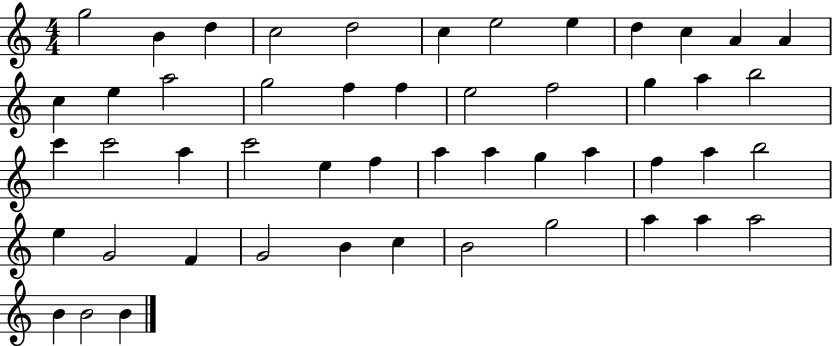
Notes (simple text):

G5/h B4/q D5/q C5/h D5/h C5/q E5/h E5/q D5/q C5/q A4/q A4/q C5/q E5/q A5/h G5/h F5/q F5/q E5/h F5/h G5/q A5/q B5/h C6/q C6/h A5/q C6/h E5/q F5/q A5/q A5/q G5/q A5/q F5/q A5/q B5/h E5/q G4/h F4/q G4/h B4/q C5/q B4/h G5/h A5/q A5/q A5/h B4/q B4/h B4/q